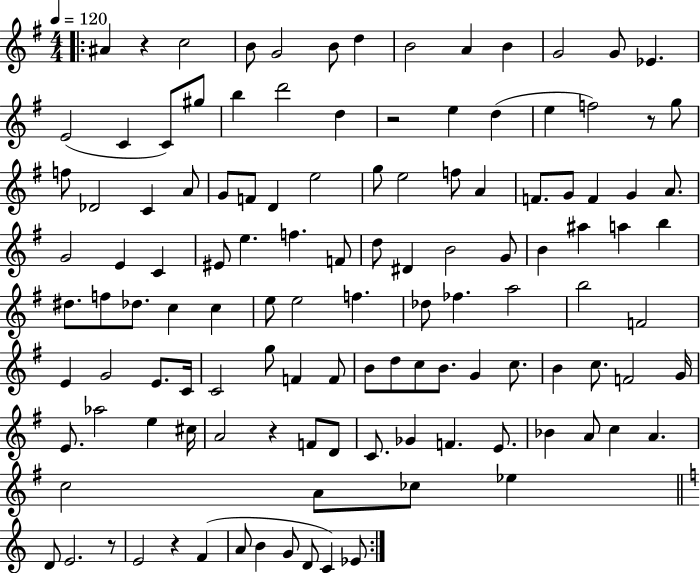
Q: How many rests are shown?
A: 6